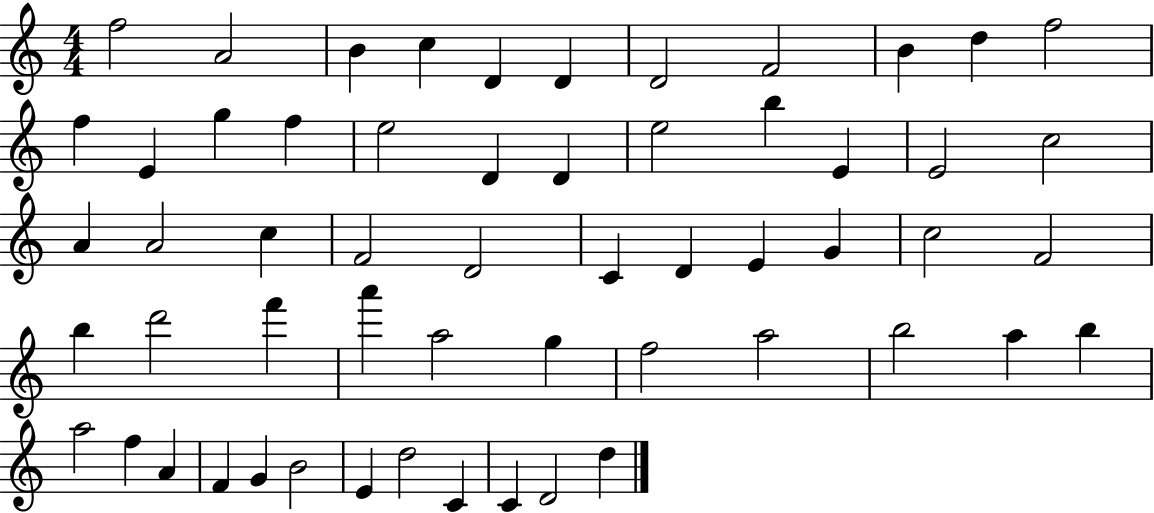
{
  \clef treble
  \numericTimeSignature
  \time 4/4
  \key c \major
  f''2 a'2 | b'4 c''4 d'4 d'4 | d'2 f'2 | b'4 d''4 f''2 | \break f''4 e'4 g''4 f''4 | e''2 d'4 d'4 | e''2 b''4 e'4 | e'2 c''2 | \break a'4 a'2 c''4 | f'2 d'2 | c'4 d'4 e'4 g'4 | c''2 f'2 | \break b''4 d'''2 f'''4 | a'''4 a''2 g''4 | f''2 a''2 | b''2 a''4 b''4 | \break a''2 f''4 a'4 | f'4 g'4 b'2 | e'4 d''2 c'4 | c'4 d'2 d''4 | \break \bar "|."
}